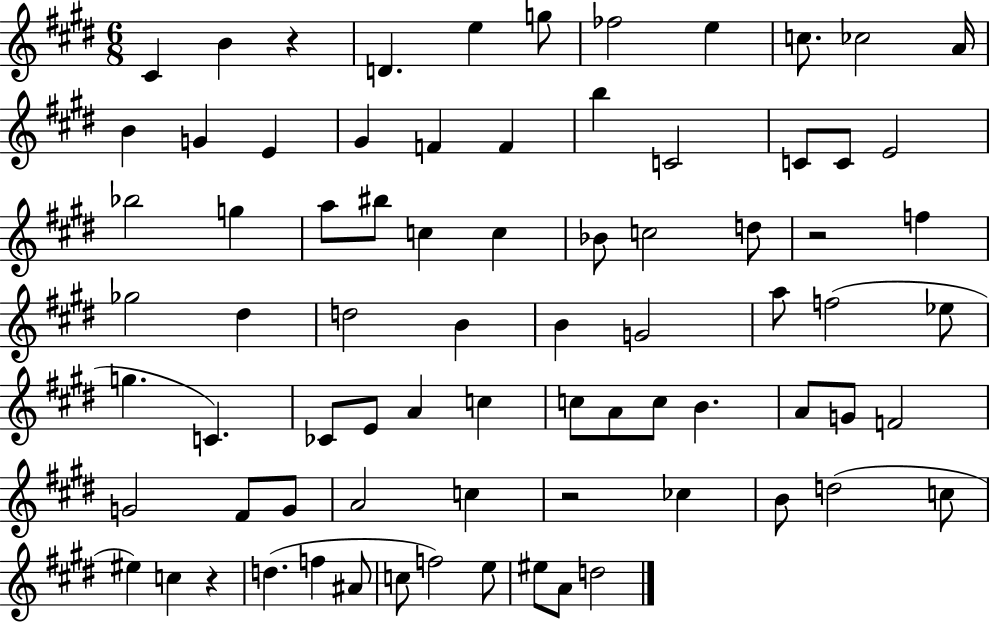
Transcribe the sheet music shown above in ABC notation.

X:1
T:
M:6/8
L:1/8
K:E
C2 B2 z2 | =D3 e2 =g | _f4 e2 | =c3/2 _c4 A/2 |
B2 =G2 E2 | G2 =F2 =F2 | b2 =C4 | =C =C E4 |
_b4 =g2 | a ^b =c2 =c2 | _B =c4 =d | z4 =f2 |
_g4 d2 | =d4 B2 | B2 =G4 | a (=f4 _e |
=g3 =C3) | _C E A2 =c2 | =c A =c B3 | A =G =F4 |
=G4 F =G | A4 =c2 | z4 _c2 | B (=d4 =c |
^e2) =c2 z2 | (=d3 =f2 ^A | =c =f4) e | ^e A =d4 |]